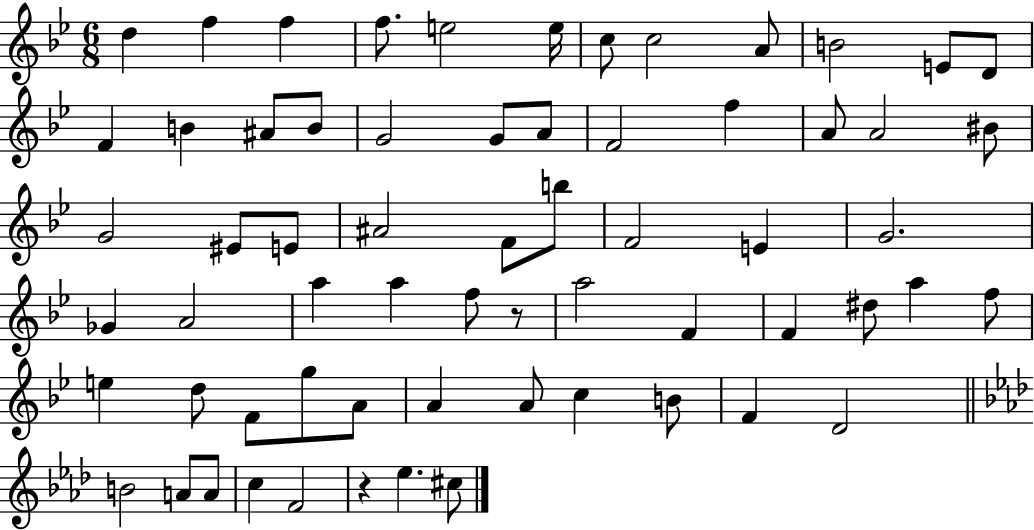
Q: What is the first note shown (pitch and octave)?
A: D5